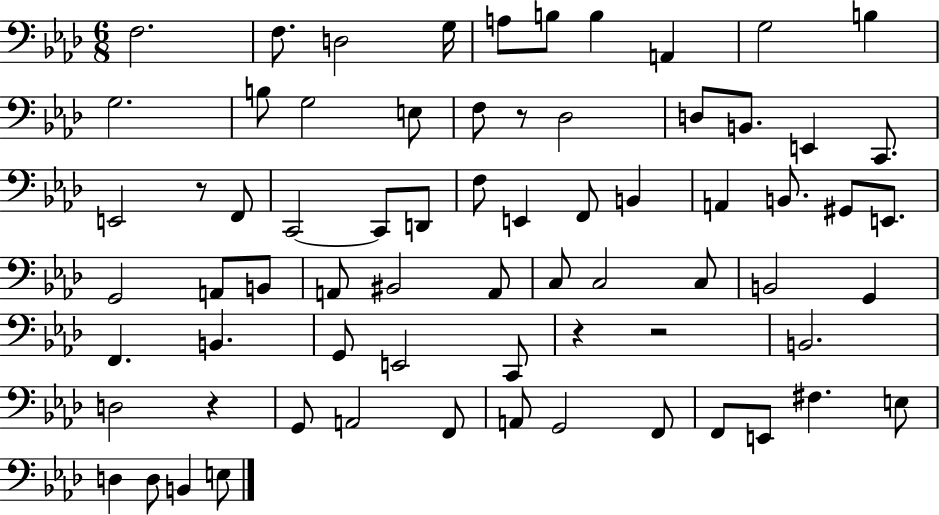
X:1
T:
M:6/8
L:1/8
K:Ab clef=bass
F,6 | F,3/2 =D,4 G,/2 | =A, =B, =B,2 =A,,2 | G,4 =B,2 |
G,6 | =B, G,4 =E, | F, z D,4 | =D, =B,,3/2 =E,,2 C,,3/2 |
=E,,4 z F,, | C,,4- C,, =D,, | F, =E,,2 F,, =B,,2 | =A,,2 =B,,3/2 ^G,, =E,,3/2 |
G,,4 =A,, =B,, | =A,, ^B,,4 =A,, | C, C,4 C, | =B,,4 G,,2 |
F,,3 =B,,3 | G,, =E,,4 C,, | z2 z4 | =B,,6 |
=D,4 z2 | G,, =A,,4 F,, | =A,, G,,4 F,, | F,, =E,, ^F,3 =E, |
=D,2 =D, =B,,2 =E, |]